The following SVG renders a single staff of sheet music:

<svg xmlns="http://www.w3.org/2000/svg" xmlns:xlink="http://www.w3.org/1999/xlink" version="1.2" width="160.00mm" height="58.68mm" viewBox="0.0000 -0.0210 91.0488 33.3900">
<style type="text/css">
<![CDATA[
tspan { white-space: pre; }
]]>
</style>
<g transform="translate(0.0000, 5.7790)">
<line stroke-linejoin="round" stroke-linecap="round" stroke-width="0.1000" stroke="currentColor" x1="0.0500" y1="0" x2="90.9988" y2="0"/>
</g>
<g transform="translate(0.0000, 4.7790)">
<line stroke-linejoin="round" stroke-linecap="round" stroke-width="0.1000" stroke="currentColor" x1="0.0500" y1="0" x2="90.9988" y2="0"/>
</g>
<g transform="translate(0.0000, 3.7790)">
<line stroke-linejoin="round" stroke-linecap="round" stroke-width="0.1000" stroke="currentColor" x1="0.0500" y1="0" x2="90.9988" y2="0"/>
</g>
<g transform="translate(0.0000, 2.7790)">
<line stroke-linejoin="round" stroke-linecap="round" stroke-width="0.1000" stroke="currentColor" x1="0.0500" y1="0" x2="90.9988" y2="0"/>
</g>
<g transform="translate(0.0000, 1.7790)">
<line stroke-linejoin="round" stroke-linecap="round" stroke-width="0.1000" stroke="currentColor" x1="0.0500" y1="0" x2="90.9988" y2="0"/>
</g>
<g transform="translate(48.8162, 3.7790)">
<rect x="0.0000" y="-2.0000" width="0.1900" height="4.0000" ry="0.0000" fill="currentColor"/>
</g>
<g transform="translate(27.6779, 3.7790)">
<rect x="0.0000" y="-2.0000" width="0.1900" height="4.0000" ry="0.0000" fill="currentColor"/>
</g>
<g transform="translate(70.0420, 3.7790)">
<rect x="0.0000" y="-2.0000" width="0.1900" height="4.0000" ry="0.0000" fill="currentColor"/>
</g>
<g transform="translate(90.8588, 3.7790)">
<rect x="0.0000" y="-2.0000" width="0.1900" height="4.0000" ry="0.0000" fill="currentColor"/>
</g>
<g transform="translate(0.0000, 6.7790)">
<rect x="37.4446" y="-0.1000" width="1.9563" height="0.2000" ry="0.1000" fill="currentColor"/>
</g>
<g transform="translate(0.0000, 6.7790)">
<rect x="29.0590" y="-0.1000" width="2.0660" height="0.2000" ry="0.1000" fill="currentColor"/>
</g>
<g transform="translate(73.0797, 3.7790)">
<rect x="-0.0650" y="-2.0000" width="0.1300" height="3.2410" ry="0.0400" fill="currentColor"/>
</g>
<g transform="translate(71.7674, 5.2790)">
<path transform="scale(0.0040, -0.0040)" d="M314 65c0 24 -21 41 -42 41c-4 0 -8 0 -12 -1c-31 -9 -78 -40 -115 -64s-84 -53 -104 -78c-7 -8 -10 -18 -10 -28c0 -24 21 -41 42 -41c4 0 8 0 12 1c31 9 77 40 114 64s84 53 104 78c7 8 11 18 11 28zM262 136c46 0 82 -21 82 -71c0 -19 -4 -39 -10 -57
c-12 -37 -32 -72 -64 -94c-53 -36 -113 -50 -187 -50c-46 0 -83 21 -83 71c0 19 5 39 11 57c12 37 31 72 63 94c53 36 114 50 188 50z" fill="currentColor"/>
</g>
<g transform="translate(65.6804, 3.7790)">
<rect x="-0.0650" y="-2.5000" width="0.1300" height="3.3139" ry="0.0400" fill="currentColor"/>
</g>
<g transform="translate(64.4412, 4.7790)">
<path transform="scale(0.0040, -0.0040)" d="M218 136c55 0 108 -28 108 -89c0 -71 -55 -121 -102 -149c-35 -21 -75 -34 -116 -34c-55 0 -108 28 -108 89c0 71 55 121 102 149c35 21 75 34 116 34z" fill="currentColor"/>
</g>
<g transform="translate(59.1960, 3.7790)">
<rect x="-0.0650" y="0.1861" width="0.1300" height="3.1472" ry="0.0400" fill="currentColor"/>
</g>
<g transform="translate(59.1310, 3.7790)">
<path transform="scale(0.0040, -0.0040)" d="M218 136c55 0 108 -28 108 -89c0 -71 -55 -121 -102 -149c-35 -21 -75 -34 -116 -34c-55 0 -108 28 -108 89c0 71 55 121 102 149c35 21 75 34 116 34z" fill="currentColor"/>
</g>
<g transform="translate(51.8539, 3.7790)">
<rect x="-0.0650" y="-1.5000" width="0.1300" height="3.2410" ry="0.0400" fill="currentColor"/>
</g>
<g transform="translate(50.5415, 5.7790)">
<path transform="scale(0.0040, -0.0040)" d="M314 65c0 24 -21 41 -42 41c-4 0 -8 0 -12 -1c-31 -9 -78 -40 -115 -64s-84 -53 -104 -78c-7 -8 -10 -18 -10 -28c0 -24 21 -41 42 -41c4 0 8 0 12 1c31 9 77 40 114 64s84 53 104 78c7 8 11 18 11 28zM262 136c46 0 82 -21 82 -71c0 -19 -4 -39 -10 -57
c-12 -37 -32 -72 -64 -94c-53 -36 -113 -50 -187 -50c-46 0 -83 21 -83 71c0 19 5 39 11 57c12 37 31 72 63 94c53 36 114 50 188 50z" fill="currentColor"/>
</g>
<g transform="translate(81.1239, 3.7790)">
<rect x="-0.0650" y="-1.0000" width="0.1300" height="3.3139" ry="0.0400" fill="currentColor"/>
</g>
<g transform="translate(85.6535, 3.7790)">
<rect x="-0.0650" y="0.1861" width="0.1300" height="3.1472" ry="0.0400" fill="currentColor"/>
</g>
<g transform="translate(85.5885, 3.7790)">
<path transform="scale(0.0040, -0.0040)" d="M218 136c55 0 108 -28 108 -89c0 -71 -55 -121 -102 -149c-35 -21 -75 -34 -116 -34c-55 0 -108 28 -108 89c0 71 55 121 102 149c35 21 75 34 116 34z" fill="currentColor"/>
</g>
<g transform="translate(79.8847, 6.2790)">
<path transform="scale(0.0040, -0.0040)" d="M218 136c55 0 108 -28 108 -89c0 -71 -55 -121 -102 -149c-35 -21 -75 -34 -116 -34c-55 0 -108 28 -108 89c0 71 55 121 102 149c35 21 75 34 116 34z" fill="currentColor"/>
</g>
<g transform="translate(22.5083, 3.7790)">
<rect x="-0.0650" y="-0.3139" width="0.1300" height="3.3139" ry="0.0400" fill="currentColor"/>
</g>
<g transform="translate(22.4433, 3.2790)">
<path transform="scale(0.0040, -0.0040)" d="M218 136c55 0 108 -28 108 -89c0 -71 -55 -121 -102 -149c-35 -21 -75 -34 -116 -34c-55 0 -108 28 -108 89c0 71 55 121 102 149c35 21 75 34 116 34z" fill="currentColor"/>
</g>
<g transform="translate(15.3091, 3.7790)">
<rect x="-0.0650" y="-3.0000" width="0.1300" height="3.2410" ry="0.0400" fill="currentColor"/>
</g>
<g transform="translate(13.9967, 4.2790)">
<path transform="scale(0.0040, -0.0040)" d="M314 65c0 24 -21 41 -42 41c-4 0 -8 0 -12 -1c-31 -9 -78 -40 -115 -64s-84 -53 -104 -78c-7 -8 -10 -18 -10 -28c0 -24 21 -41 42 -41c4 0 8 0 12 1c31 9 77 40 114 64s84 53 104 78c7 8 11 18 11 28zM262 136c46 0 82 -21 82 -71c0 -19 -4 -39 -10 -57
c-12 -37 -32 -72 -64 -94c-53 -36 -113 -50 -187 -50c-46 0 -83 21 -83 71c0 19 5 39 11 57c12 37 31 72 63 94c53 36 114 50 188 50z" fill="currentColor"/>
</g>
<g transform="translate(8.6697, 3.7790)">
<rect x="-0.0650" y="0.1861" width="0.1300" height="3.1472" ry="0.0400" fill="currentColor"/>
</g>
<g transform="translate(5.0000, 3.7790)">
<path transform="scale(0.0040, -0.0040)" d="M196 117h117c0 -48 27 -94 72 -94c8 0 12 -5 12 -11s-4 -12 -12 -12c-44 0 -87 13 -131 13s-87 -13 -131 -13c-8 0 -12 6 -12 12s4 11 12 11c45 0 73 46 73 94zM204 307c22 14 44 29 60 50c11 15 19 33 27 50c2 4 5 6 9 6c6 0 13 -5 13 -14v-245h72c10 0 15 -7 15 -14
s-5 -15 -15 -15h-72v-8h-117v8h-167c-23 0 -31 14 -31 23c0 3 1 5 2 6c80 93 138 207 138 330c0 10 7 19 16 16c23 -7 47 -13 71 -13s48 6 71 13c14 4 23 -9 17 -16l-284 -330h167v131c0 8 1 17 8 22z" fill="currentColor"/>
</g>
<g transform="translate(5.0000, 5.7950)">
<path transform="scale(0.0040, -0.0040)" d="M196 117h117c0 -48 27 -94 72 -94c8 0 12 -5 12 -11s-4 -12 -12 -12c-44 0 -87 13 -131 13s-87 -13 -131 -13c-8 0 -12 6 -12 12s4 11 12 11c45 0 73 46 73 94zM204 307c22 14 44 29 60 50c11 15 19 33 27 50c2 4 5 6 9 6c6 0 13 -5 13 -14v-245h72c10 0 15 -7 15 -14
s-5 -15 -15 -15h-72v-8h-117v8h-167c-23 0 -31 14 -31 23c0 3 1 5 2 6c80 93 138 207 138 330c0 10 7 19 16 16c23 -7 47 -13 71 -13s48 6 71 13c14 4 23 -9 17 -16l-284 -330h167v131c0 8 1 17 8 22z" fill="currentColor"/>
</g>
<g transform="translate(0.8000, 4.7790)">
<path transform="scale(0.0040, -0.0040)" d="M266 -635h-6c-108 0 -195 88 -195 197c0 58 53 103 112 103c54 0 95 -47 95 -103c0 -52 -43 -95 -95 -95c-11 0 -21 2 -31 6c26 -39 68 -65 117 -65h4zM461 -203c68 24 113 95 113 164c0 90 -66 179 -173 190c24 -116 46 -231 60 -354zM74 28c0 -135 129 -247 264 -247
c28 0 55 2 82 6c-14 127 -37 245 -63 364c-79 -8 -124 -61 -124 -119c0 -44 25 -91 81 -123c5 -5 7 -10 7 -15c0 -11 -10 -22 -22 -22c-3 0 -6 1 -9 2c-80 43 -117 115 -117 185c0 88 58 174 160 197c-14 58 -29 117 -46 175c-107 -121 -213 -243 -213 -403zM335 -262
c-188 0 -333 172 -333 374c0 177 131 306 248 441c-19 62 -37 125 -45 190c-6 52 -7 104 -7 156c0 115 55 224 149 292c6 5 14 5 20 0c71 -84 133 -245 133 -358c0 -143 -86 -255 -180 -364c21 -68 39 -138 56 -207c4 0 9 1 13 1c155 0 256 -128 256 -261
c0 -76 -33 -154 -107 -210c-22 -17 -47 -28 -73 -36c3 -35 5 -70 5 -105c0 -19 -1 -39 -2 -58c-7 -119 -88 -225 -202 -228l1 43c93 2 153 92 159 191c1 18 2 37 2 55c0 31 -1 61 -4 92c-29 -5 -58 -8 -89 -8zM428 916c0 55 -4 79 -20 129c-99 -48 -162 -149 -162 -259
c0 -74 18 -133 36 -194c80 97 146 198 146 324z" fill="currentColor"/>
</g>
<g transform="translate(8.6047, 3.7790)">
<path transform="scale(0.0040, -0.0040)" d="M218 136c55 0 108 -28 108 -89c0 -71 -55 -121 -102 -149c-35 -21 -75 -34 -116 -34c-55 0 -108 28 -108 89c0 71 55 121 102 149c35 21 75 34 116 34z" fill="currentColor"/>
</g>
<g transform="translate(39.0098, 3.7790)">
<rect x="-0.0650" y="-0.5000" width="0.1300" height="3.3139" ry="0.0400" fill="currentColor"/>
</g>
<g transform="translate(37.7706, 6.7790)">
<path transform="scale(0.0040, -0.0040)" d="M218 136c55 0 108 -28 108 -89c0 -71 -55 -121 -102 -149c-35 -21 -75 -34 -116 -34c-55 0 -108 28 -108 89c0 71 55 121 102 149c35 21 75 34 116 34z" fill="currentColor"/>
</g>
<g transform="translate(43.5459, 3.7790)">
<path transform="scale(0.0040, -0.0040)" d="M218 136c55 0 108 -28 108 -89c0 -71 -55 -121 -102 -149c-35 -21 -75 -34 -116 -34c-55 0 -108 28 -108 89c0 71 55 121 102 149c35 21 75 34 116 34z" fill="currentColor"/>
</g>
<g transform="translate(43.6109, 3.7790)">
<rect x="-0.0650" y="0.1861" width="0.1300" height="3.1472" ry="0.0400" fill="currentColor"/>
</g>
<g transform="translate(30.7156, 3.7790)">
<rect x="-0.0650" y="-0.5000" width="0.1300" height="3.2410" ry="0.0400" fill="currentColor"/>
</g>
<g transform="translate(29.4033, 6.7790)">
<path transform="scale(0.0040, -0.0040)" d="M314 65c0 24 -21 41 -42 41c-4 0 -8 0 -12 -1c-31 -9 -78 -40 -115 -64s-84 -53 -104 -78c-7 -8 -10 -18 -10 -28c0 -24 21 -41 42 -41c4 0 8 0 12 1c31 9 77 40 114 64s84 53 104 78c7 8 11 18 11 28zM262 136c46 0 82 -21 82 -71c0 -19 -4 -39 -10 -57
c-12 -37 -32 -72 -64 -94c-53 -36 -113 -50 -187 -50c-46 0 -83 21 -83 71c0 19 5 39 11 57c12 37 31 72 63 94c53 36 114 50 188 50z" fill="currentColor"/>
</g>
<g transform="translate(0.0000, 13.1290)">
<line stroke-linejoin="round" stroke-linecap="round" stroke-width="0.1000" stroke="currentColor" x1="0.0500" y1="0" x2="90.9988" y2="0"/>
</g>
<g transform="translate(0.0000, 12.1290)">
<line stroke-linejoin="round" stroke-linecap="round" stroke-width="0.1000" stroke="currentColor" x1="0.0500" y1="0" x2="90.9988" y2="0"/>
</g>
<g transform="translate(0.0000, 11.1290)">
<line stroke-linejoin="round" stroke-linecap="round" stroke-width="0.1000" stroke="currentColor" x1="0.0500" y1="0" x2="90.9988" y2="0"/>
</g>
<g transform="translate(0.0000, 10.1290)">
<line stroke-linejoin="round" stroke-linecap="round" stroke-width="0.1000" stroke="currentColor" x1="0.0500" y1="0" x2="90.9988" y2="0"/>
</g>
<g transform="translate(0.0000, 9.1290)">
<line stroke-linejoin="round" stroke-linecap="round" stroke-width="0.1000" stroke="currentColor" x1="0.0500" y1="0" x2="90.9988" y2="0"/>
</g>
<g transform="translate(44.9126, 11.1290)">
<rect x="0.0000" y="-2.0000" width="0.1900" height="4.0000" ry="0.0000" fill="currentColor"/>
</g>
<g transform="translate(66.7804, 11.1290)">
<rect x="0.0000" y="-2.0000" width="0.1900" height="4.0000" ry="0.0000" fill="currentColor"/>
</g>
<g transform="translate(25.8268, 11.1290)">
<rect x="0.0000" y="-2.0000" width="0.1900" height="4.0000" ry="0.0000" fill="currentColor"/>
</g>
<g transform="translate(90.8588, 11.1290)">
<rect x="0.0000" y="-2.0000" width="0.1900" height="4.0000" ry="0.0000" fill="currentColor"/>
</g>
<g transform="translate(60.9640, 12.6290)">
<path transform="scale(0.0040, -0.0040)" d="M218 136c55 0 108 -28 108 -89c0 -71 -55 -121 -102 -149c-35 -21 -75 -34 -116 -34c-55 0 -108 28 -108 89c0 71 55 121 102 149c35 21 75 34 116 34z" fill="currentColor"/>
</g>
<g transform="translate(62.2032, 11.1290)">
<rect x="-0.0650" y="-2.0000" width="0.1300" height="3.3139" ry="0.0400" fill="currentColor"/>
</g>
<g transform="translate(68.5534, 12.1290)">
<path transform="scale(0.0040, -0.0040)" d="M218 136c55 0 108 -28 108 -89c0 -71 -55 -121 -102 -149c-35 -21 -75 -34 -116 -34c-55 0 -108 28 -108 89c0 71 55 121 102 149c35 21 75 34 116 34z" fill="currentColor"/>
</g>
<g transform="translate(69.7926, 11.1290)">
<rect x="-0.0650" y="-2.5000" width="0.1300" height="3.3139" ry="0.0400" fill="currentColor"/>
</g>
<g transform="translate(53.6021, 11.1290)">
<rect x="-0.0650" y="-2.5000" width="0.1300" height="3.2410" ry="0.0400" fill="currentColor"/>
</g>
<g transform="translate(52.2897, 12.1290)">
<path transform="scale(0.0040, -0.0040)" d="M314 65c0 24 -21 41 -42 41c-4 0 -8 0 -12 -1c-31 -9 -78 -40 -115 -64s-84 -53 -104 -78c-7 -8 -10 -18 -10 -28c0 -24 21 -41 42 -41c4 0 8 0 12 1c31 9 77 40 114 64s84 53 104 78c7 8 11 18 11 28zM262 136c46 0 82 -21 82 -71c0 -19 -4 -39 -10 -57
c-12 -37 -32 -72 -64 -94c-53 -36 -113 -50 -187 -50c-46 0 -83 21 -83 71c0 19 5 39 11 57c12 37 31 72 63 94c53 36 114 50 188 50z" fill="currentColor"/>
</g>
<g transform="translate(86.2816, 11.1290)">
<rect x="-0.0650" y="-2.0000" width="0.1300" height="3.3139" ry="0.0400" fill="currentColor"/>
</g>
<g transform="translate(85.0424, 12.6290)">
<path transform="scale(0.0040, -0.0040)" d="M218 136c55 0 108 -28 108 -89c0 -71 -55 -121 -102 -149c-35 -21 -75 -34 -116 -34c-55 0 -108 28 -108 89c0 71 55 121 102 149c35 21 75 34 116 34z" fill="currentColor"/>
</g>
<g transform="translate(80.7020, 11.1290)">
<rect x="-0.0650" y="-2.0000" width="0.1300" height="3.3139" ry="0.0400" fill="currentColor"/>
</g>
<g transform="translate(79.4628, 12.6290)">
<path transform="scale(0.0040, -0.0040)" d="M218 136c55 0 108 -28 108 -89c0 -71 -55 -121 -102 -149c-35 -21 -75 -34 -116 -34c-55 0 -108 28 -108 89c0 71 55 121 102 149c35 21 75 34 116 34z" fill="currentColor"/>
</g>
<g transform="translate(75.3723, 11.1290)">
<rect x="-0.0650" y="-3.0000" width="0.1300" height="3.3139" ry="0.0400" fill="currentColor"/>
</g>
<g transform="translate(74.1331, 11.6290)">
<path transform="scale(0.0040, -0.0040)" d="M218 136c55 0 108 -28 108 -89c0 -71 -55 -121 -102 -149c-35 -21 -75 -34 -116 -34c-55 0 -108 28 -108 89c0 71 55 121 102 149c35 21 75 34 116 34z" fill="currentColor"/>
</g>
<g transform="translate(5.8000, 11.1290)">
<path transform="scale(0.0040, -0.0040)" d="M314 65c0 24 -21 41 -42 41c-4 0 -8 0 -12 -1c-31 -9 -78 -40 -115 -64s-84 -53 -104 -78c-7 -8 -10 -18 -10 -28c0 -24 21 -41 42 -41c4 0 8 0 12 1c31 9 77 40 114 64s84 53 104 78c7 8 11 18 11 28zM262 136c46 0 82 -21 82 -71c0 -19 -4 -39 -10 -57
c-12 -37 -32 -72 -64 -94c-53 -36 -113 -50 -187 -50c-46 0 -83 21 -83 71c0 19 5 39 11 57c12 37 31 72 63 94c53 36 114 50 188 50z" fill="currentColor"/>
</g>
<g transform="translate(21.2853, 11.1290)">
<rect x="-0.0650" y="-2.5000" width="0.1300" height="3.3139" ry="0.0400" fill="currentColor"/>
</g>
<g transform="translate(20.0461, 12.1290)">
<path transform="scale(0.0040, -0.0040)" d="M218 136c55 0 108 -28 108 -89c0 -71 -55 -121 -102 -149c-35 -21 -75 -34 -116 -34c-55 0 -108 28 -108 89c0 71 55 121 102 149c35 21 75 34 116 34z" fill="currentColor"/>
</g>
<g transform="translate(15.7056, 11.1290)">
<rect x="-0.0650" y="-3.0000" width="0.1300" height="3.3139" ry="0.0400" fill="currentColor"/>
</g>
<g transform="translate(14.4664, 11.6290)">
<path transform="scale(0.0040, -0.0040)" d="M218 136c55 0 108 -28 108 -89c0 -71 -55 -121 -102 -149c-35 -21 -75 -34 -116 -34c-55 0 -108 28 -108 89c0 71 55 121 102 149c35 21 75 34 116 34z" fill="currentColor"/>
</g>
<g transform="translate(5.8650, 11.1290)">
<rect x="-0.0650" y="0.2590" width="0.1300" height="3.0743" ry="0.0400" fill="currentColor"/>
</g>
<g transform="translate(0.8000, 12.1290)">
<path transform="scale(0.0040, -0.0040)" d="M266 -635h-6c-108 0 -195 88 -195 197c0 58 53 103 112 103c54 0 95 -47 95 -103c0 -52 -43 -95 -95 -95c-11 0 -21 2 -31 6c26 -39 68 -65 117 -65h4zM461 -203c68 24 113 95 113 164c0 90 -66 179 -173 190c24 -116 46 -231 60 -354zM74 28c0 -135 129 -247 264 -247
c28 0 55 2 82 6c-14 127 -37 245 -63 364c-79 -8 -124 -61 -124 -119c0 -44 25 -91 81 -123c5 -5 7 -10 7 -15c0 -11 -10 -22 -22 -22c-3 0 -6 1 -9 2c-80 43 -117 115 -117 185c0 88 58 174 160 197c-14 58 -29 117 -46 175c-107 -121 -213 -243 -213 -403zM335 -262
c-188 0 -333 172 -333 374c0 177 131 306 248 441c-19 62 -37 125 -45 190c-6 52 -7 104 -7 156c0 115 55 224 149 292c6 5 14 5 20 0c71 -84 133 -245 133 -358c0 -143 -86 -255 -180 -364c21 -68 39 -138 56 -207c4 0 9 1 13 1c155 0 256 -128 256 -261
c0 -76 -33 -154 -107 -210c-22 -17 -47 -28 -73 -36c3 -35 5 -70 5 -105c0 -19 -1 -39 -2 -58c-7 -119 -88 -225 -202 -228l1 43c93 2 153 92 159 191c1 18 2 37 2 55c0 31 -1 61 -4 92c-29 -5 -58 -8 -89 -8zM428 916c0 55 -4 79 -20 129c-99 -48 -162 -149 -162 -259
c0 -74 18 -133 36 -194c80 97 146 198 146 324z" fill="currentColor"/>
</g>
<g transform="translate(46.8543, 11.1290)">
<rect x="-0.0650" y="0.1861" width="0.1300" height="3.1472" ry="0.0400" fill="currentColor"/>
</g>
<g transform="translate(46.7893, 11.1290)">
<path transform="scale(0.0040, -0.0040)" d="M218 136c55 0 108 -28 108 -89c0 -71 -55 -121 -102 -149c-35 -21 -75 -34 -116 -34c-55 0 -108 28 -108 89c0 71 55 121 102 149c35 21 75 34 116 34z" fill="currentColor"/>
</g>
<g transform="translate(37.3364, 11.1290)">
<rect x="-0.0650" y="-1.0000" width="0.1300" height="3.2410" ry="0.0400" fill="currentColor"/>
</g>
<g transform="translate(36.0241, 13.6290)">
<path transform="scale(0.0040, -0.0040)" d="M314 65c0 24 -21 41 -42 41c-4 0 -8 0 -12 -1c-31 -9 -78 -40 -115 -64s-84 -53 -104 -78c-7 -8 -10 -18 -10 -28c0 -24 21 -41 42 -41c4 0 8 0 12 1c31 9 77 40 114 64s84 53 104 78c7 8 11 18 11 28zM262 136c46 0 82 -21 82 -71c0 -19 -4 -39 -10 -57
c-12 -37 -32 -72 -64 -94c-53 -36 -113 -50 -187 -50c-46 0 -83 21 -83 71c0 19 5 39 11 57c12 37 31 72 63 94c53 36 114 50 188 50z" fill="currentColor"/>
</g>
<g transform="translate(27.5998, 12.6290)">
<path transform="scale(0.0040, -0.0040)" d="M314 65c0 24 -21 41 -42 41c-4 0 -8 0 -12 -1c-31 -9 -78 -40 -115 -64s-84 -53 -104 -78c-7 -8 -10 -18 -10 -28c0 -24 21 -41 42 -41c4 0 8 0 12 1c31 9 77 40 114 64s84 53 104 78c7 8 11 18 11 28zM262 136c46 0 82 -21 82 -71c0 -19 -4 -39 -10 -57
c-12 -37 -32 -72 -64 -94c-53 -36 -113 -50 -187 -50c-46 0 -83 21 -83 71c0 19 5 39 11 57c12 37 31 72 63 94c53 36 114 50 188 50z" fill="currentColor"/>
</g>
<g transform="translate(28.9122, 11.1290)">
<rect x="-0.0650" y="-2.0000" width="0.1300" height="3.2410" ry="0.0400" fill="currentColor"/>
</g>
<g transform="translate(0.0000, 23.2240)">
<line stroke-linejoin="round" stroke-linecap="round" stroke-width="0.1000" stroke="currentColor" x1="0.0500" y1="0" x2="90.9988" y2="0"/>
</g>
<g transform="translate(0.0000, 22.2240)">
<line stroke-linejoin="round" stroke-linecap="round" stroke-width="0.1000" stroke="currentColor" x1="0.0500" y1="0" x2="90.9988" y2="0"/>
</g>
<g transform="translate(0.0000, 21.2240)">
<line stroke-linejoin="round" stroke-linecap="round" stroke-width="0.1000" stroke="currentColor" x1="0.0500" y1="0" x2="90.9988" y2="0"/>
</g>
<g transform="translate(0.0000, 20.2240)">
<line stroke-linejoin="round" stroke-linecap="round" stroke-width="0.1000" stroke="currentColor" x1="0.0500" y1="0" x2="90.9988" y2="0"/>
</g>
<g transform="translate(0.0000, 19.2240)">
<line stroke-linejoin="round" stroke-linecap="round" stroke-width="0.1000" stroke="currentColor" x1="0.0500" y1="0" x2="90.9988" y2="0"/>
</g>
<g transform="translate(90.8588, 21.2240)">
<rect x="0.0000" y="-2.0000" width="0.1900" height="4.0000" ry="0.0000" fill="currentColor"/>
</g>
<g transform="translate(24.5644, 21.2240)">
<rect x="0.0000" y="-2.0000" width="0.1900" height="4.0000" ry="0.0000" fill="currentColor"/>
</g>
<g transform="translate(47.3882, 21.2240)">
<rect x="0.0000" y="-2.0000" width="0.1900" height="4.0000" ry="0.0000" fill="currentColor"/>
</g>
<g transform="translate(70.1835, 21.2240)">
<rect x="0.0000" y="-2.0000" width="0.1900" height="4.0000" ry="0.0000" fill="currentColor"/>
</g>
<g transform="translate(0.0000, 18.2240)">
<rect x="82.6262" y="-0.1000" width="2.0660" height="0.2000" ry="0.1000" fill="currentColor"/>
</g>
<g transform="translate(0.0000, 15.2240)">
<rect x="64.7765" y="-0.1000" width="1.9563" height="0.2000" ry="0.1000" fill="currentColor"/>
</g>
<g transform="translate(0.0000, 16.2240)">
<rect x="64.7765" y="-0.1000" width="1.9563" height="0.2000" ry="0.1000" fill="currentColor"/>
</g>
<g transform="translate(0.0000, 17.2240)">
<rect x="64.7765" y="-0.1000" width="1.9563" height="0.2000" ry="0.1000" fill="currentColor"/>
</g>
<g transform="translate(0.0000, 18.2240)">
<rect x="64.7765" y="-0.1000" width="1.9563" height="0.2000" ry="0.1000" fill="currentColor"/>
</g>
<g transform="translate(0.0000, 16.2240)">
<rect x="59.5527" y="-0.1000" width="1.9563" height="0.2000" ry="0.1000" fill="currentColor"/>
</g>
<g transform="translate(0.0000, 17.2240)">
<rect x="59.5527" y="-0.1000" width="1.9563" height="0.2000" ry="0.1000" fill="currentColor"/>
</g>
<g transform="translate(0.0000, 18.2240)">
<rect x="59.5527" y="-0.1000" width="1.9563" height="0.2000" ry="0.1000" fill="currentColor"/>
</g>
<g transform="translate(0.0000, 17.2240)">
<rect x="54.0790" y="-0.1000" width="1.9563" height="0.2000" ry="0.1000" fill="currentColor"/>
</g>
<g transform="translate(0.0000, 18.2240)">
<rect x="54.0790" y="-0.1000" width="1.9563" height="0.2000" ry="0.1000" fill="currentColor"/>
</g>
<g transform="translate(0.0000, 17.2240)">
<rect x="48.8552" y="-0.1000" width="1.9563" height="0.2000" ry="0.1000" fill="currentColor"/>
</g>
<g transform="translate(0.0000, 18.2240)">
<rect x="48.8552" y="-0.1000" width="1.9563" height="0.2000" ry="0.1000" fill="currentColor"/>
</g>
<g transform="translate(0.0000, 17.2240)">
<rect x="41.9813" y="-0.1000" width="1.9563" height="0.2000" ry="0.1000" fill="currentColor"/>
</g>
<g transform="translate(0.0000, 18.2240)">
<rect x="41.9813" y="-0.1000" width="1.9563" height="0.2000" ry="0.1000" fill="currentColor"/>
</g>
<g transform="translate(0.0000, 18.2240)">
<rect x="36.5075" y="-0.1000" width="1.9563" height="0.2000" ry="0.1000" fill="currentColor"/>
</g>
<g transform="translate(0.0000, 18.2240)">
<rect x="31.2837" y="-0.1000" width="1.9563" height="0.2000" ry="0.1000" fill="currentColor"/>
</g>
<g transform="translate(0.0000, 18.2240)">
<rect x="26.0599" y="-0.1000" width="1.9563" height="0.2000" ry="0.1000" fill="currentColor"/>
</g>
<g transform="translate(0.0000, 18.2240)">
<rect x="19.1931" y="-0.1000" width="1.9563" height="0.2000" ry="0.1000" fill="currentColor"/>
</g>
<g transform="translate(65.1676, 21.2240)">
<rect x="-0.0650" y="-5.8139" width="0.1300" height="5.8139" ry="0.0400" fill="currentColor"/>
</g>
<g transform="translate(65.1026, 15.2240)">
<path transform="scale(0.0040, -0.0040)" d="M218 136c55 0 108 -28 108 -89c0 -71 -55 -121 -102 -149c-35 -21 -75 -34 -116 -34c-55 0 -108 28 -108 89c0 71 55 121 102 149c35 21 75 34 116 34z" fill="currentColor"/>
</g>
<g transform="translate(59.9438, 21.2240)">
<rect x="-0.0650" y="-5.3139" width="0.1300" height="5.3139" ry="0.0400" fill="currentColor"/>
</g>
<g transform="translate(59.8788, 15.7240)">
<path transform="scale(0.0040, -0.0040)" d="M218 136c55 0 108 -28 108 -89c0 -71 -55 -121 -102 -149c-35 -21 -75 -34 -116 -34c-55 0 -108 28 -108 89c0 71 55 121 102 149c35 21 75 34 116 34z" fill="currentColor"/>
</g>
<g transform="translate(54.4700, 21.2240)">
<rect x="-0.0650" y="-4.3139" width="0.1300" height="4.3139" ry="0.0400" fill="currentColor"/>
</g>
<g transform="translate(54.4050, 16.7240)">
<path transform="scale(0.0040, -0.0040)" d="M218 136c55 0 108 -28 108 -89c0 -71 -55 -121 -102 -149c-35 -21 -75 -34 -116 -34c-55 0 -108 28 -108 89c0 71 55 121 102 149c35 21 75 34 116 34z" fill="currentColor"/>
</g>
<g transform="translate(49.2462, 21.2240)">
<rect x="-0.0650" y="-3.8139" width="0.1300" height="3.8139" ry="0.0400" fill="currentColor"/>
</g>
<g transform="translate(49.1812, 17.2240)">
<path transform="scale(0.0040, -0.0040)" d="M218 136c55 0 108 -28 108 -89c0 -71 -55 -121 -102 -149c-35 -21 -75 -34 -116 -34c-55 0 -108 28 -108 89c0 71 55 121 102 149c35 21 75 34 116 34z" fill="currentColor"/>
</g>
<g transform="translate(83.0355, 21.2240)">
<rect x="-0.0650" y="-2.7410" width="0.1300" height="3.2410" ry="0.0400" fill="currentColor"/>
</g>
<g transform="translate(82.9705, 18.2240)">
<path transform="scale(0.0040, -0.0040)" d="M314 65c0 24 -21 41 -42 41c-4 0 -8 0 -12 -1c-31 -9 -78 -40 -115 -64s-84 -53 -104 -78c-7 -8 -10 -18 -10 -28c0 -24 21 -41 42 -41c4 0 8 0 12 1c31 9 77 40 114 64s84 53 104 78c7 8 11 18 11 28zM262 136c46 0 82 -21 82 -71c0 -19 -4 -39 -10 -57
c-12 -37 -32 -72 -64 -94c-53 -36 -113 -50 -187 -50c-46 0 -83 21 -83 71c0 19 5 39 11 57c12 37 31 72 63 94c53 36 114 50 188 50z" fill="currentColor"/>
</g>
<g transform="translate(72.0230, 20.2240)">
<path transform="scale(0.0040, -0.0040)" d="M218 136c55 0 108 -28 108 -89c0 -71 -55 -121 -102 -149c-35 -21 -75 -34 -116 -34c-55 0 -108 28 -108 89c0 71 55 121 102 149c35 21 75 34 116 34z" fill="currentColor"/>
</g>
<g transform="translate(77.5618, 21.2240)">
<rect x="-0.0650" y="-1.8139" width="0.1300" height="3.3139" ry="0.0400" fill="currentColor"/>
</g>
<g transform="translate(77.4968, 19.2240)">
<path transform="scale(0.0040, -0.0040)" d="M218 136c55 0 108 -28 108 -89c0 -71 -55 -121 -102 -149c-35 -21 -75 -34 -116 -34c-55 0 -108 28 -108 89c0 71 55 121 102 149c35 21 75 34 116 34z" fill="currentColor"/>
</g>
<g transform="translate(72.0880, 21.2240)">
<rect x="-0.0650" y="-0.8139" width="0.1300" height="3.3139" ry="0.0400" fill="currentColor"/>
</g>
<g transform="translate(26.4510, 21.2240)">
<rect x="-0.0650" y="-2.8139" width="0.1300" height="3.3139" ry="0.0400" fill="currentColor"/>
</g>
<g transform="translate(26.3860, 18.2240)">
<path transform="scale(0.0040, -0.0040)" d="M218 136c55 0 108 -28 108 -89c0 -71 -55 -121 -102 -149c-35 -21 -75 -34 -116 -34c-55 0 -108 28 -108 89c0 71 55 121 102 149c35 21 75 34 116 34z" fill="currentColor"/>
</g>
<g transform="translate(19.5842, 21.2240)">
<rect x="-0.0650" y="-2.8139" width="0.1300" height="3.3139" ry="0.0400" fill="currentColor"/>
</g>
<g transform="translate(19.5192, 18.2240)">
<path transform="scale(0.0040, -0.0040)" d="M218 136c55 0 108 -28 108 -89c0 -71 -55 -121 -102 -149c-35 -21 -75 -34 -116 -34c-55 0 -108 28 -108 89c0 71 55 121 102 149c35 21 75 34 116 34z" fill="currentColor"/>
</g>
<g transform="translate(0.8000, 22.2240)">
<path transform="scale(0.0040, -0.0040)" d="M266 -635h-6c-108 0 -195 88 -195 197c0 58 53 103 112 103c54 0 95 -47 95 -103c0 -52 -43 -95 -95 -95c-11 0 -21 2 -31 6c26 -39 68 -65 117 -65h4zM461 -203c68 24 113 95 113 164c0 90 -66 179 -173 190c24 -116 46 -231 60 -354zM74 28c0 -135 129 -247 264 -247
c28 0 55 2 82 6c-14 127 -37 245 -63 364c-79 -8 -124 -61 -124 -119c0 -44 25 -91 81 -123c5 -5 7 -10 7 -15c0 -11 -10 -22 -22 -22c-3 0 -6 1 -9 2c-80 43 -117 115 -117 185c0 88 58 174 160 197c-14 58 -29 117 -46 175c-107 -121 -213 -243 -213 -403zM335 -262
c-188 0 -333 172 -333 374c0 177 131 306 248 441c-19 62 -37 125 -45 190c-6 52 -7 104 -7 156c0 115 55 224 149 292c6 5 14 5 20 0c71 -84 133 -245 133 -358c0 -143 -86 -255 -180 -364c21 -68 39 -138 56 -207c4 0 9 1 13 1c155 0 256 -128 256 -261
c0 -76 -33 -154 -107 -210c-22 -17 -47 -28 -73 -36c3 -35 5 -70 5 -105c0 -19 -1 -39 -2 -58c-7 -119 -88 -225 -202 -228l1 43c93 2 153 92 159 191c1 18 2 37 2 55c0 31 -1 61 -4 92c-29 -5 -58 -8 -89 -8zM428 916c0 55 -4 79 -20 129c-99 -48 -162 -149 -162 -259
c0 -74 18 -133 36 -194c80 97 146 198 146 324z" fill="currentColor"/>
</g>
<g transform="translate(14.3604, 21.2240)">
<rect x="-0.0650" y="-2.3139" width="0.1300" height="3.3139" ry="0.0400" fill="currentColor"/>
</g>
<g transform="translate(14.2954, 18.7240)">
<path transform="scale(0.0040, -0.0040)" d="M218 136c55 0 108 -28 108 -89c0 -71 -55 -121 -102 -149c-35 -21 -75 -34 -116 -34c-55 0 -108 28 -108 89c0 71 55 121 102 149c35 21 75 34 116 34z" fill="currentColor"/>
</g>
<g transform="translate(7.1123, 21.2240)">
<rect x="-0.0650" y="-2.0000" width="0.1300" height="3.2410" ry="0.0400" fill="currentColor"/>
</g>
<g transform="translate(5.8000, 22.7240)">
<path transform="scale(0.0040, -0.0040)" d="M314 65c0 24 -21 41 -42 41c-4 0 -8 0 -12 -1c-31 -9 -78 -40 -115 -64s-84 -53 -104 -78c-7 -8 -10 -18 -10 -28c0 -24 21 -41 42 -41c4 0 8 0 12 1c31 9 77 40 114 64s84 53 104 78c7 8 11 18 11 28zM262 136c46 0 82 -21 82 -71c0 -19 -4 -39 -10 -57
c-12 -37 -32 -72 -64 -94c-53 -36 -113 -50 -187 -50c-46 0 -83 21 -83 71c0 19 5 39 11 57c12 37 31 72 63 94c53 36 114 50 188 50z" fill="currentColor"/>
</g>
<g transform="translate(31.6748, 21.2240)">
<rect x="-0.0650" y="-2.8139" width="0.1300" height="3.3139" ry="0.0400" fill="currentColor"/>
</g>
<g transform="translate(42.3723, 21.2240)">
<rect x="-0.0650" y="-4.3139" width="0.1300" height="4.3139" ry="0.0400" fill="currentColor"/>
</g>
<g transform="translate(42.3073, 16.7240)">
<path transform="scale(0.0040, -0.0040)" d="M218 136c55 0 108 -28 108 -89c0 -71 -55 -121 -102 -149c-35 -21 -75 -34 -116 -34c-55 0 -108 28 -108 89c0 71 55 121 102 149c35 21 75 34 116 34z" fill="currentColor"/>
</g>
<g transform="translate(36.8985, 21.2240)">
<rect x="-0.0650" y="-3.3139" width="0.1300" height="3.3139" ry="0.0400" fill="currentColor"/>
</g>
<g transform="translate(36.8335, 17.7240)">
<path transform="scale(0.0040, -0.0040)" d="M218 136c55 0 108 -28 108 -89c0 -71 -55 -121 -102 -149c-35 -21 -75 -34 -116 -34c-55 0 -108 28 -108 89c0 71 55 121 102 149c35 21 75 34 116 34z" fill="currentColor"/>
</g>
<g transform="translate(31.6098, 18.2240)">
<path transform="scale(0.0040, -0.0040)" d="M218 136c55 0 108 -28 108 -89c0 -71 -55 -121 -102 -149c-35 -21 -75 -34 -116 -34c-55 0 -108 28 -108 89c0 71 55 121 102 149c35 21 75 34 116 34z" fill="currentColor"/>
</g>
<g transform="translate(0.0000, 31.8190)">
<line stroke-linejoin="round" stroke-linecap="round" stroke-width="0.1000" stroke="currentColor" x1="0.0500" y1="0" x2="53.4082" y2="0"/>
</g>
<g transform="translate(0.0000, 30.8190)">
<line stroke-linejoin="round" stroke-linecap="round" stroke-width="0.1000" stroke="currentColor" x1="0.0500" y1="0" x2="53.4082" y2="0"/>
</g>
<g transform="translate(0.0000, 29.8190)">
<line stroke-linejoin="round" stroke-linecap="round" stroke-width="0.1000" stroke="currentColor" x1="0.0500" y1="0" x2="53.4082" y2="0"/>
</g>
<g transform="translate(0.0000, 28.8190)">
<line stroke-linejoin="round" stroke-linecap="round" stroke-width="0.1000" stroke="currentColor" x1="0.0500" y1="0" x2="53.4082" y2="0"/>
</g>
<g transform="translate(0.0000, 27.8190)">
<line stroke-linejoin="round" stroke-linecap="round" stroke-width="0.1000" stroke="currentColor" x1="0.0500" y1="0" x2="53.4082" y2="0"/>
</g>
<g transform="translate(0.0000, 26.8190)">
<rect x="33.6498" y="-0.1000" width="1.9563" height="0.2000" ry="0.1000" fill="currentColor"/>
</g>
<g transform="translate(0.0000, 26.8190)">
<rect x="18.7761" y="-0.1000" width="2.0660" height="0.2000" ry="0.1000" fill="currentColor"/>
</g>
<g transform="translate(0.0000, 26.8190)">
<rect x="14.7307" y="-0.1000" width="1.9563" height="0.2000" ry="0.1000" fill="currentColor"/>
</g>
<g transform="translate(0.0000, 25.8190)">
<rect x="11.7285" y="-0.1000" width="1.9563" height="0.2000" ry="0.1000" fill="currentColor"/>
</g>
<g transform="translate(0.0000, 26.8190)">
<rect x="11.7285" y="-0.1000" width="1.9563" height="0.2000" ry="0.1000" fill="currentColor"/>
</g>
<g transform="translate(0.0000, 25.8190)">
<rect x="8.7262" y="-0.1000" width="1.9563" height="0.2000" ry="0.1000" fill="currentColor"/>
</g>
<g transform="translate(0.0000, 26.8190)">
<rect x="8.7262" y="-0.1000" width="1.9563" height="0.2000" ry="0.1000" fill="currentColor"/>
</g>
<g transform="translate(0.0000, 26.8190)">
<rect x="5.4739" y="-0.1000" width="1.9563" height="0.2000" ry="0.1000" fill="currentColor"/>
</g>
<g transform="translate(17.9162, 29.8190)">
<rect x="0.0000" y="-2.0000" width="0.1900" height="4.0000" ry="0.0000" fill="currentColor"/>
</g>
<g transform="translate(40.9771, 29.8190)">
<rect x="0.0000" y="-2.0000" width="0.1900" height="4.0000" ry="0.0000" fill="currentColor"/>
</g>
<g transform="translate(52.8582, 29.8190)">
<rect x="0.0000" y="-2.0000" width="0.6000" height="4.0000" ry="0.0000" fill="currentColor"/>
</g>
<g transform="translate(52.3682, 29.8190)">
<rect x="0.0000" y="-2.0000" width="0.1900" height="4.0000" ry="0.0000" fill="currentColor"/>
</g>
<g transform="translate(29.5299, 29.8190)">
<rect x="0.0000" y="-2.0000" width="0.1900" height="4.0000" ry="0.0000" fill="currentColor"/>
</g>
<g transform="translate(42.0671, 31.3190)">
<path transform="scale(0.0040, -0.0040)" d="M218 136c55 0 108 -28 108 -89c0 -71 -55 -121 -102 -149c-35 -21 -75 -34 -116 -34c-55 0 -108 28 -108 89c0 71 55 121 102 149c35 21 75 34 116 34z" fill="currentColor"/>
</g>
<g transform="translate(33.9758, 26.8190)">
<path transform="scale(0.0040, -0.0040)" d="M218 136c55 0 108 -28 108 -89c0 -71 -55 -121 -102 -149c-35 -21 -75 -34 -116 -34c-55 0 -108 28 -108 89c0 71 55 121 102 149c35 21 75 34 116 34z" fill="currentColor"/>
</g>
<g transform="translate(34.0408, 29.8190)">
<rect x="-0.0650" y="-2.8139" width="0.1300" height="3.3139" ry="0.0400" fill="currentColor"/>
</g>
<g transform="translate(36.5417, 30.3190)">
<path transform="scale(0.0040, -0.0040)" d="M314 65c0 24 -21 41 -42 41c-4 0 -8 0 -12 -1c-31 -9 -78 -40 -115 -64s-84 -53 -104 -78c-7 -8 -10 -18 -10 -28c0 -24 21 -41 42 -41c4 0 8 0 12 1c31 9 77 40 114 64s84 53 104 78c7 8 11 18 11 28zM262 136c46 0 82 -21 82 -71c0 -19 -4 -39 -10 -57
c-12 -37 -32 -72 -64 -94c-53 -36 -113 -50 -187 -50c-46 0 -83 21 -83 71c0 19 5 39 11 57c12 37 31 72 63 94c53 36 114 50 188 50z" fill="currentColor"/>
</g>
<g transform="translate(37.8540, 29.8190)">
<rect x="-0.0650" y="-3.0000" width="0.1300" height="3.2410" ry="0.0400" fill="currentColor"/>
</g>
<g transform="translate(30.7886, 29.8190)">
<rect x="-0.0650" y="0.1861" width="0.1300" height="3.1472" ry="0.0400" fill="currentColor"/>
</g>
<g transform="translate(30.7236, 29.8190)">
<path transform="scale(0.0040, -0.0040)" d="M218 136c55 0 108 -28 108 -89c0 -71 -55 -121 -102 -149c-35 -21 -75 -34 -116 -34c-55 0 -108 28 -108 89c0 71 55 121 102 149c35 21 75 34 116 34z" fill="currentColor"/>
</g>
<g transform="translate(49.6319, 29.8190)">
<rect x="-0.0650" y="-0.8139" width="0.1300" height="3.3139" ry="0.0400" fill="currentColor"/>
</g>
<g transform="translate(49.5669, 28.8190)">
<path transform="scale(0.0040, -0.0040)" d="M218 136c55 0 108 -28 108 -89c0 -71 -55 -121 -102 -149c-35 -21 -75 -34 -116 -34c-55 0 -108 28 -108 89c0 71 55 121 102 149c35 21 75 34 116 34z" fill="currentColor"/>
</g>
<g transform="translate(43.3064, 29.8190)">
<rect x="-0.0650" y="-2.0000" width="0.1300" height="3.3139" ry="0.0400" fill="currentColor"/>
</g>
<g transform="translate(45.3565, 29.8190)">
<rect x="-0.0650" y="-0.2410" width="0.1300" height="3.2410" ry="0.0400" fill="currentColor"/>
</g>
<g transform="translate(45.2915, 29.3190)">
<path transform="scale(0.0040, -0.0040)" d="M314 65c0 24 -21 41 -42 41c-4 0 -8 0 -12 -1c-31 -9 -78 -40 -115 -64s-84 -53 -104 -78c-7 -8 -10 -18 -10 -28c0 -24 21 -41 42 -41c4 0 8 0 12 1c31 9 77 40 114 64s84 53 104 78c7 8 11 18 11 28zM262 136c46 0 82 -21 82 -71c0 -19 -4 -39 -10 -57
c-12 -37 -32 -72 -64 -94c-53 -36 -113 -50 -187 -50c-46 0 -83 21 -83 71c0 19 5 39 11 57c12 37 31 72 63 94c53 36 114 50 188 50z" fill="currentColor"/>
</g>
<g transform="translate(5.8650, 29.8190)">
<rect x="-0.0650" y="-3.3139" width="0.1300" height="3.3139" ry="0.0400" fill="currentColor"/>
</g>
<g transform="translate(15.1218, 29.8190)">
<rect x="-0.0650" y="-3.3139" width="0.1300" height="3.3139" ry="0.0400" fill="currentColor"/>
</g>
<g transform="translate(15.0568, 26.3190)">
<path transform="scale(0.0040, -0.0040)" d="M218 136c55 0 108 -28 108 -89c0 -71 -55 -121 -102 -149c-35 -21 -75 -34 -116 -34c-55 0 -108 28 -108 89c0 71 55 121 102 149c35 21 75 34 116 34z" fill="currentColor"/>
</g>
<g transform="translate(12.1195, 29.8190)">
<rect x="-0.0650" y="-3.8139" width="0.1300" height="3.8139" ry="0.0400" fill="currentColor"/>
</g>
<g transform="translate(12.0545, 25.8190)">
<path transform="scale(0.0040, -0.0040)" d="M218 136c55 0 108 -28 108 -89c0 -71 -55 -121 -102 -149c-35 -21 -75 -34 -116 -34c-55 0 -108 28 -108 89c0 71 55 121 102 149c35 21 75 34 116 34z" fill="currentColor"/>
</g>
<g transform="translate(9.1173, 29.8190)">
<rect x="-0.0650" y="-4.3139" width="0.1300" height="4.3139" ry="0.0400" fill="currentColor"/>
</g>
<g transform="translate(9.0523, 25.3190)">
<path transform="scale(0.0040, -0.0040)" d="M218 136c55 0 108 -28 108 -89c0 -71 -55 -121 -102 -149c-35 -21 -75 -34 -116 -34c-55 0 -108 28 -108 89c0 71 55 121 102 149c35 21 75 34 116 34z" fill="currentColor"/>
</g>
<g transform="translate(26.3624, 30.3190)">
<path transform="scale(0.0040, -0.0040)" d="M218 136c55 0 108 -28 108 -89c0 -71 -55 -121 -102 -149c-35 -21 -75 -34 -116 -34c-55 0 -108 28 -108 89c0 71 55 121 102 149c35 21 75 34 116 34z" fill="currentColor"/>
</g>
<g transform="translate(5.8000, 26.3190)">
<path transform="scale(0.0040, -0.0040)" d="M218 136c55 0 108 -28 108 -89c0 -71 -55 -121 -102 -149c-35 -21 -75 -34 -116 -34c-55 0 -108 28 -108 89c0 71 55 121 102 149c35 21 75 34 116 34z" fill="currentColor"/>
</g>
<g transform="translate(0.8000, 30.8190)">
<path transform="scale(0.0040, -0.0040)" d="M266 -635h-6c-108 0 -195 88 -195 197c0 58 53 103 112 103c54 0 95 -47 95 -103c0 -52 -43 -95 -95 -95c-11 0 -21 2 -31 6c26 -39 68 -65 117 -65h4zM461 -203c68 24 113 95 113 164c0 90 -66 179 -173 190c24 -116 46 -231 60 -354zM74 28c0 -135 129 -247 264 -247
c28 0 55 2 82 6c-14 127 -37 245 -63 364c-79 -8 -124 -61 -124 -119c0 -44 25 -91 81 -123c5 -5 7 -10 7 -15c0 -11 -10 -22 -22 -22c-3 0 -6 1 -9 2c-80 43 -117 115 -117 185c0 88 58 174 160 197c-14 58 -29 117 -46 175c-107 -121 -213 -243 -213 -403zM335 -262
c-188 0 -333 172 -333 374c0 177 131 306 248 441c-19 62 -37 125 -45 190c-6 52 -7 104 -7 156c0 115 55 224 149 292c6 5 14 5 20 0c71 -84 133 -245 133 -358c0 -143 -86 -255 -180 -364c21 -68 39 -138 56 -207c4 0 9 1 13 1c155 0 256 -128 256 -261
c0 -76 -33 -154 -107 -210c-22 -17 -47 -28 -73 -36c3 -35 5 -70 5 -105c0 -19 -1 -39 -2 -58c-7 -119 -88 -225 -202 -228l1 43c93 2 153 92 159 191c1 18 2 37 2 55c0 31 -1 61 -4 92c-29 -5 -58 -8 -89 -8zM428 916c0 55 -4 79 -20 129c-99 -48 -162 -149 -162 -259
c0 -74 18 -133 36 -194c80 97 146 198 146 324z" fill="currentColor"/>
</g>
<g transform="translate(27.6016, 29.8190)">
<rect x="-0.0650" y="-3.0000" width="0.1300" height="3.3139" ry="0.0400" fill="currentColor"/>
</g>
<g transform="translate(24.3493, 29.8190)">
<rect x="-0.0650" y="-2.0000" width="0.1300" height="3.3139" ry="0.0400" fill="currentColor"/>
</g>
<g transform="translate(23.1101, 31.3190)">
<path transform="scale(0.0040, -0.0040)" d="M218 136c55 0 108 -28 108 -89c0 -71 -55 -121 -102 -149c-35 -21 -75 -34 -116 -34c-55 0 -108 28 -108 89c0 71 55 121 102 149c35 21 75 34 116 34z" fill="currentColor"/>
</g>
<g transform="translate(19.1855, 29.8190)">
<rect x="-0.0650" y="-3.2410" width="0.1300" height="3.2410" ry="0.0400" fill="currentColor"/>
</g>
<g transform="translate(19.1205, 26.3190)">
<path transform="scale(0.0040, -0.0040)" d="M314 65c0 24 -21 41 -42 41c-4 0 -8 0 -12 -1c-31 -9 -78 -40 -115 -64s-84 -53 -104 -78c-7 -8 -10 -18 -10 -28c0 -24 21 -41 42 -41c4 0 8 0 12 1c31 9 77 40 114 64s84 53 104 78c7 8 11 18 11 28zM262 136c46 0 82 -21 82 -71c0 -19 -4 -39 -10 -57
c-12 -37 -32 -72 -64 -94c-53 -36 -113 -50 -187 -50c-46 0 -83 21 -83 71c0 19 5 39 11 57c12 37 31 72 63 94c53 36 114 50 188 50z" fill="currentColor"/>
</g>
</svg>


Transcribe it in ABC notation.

X:1
T:
M:4/4
L:1/8
K:C
B2 A4 c2 | C4 C2 B2 | E4 B2 G2 | F4 D2 B2 |
B4 A2 G2 | F4 D4 | B2 G4 F2 | G2 A2 F2 F2 |
F4 g2 a2 | a2 a2 b2 d'2 | c'2 d'2 f'2 g'2 | d2 f2 a4 |
b2 d'2 c'2 b2 | b4 F2 A2 | B2 a2 A4 | F2 c4 d2 |]